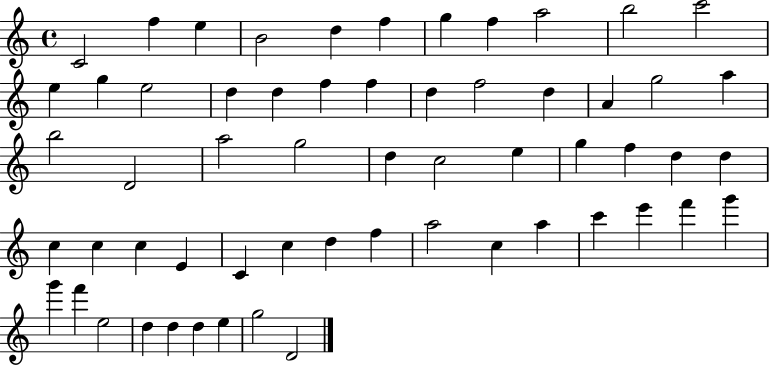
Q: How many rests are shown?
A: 0